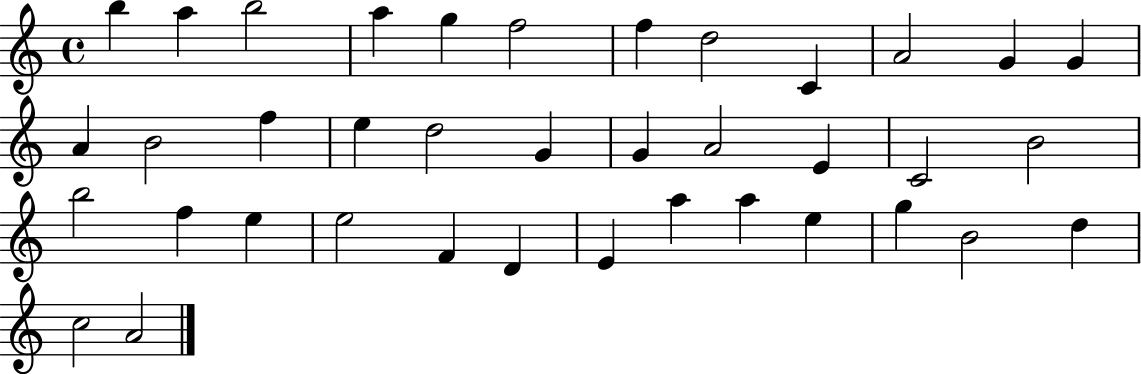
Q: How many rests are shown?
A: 0